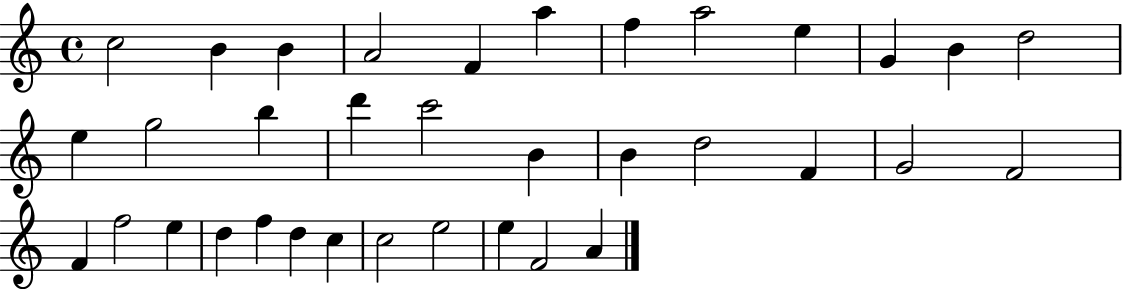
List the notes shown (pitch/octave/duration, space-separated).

C5/h B4/q B4/q A4/h F4/q A5/q F5/q A5/h E5/q G4/q B4/q D5/h E5/q G5/h B5/q D6/q C6/h B4/q B4/q D5/h F4/q G4/h F4/h F4/q F5/h E5/q D5/q F5/q D5/q C5/q C5/h E5/h E5/q F4/h A4/q